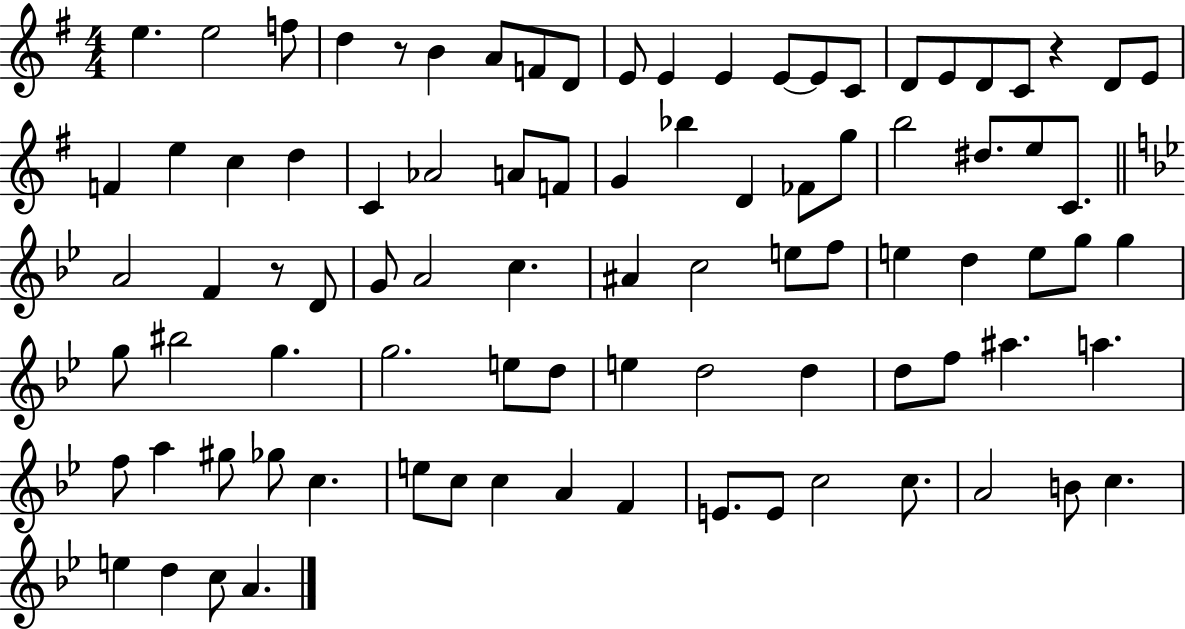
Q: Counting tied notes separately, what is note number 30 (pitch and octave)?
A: Bb5